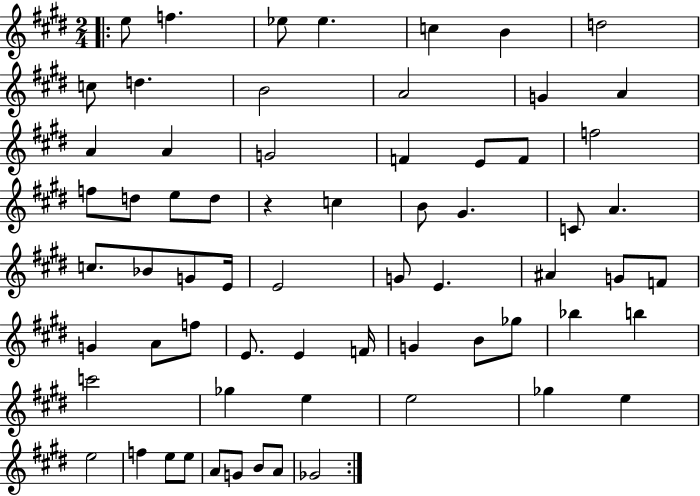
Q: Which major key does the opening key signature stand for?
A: E major